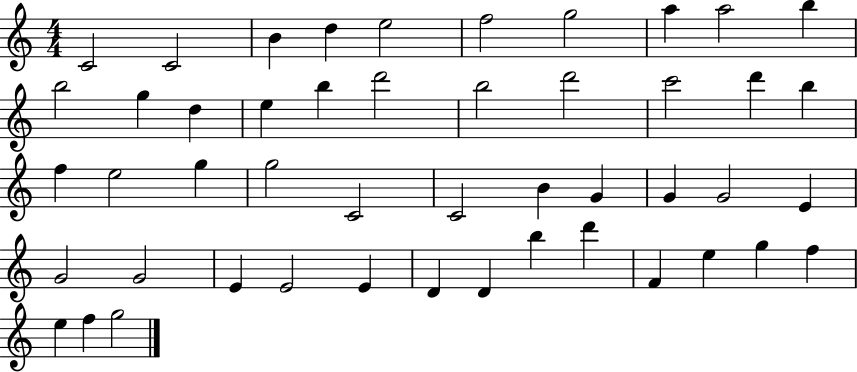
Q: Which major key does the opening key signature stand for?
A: C major